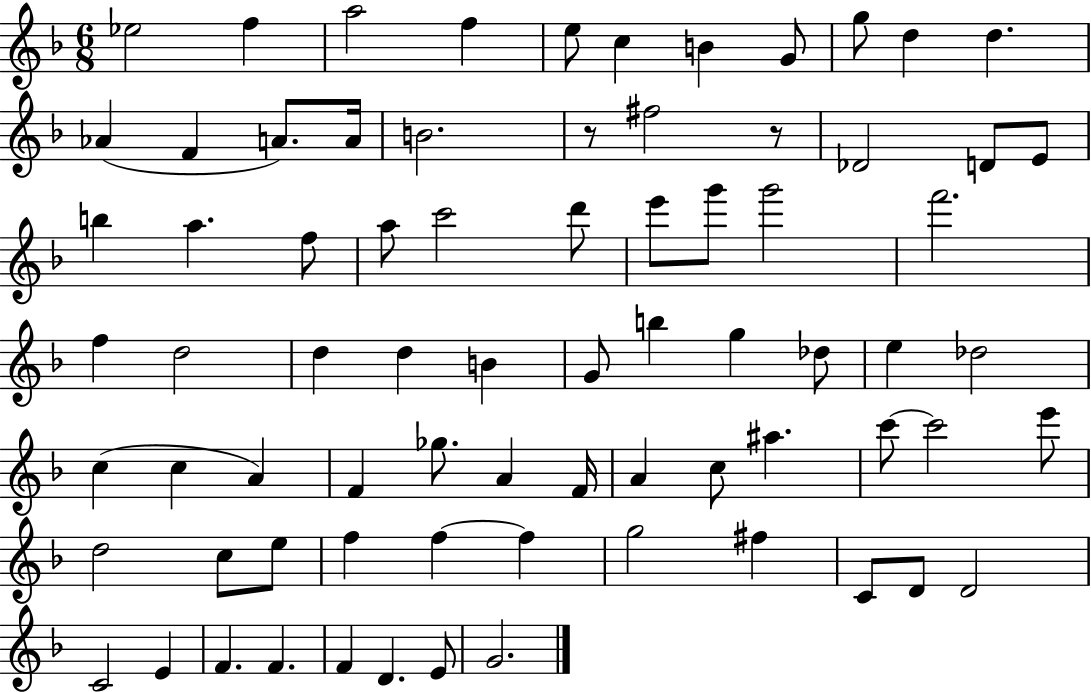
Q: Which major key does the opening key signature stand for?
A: F major